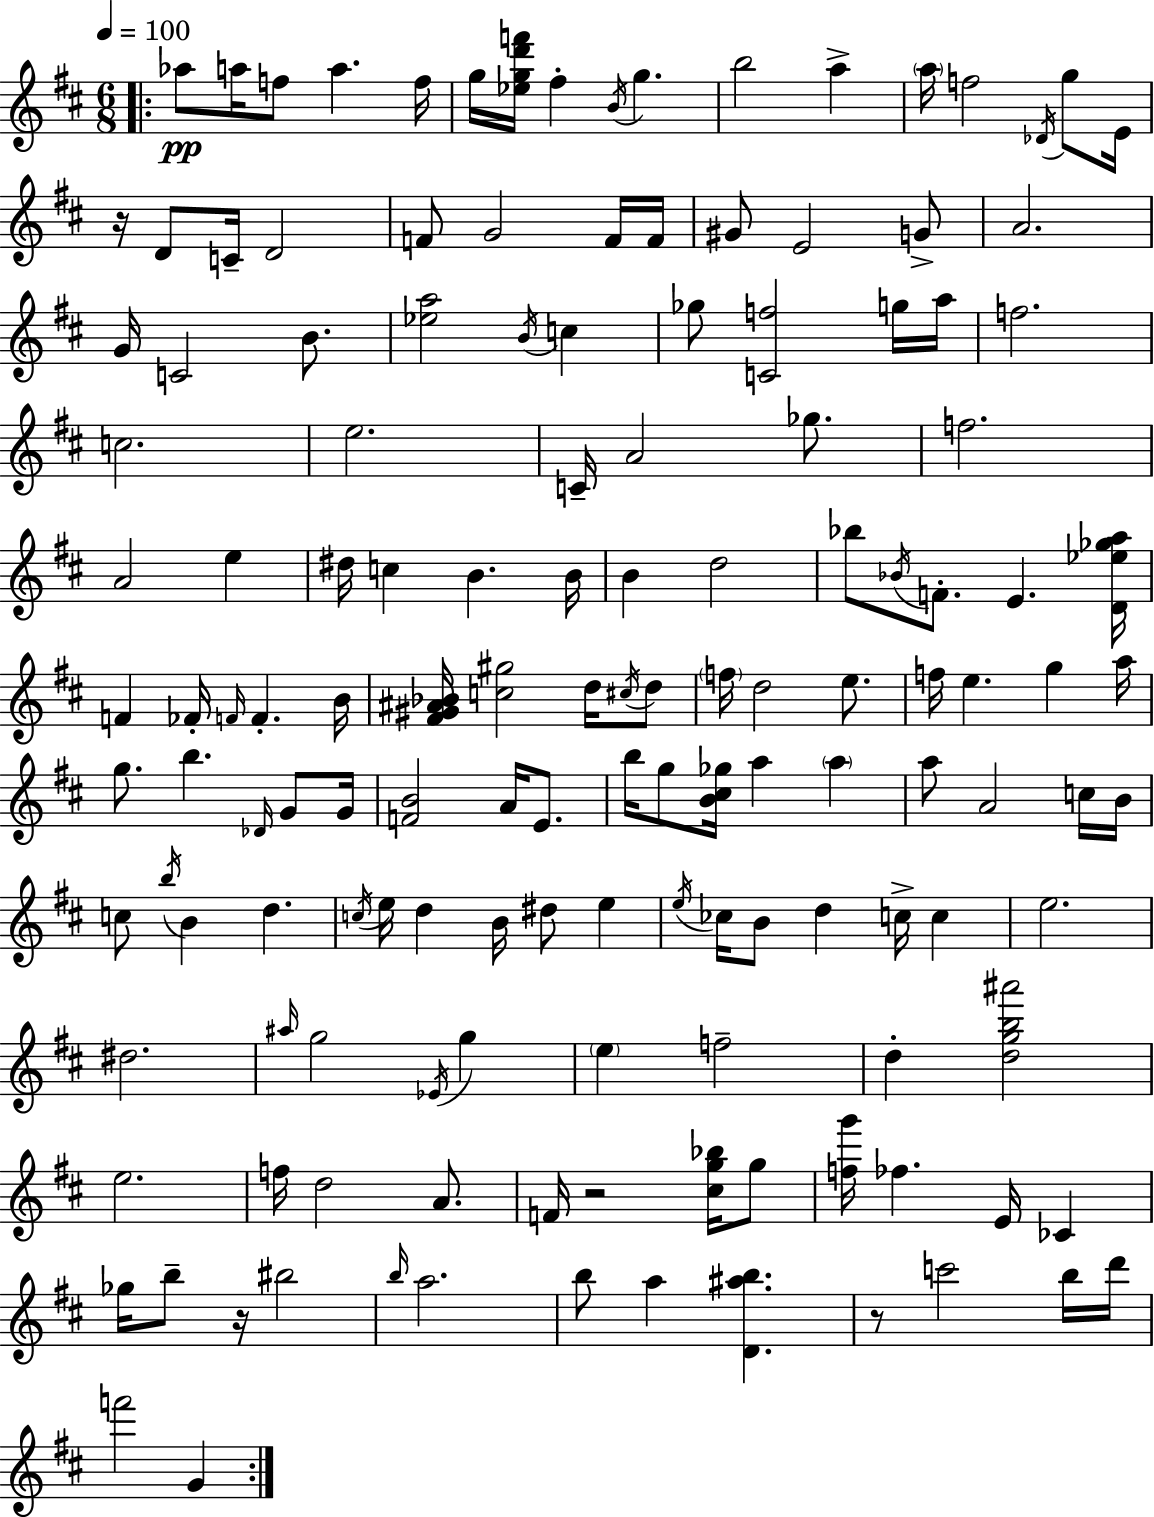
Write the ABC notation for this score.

X:1
T:
M:6/8
L:1/8
Q:1/4=100
K:D
|: !pp!_a =a/2 =f =a3 =f/2 | g/2 [_egd'=f']/2 .^f2 {/B/2} g3 | b4 !accent!a2 | a/2 =f4 {/_D/2} g E/2 |
z/2 D !tenuto!=C/2 D4 | =F G4 =F/2 =F/2 | ^G E4 !accent!=G | A6 |
G/2 =C4 B3/2 | [_ea]4 {/B/2} =c2 | _g [=C=f]4 =g/2 a/2 | =f6 |
=c6 | e6 | !tenuto!=C/2 A4 _g3/2 | =f6 |
A4 e2 | ^d/2 =c2 B3 B/2 | B2 d4 | _b {/_B/2} .=F3/2 E3 [D_e_ga]/2 |
=F2 ._F/2 {=F/2} .=F3 B/2 | [F^G^A_B]/2 [=c^g]4 d/2 {/^c/2} d | =f/2 d4 e3/2 | =f/2 e3 g2 a/2 |
g3/2 b3 {_D/2} G G/2 | [=FB]4 A/2 E3/2 | b/2 g [Bc_g]/2 a2 a2 | a A4 =c/2 B/2 |
=c {/b/2} B2 d3 | {/=c/2} e/2 d2 B/2 ^d e2 | {/e/2} _c/2 B d2 !accent!=c/2 =c2 | e6 |
^d6 | {^a/2} g4 {/_E/2} g2 | e2 !tenuto!=f4 | .d2 [dgb^a']4 |
e6 | =f/2 d4 A3/2 | =F/2 z4 [cg_b]/2 g | [=fg']/2 _f3 E/2 _C2 |
_g/2 !tenuto!b z/2 ^b4 | {b/2} a6 | b a2 [D^ab]3 | z =c'4 b/2 d'/2 |
=f'4 G2 :|